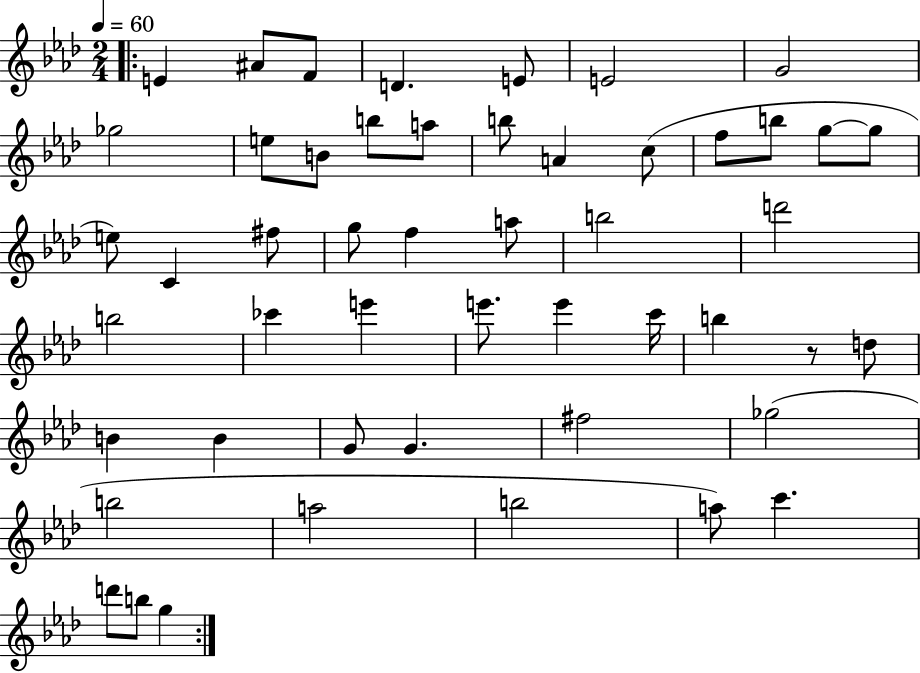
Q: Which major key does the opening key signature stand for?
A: Ab major